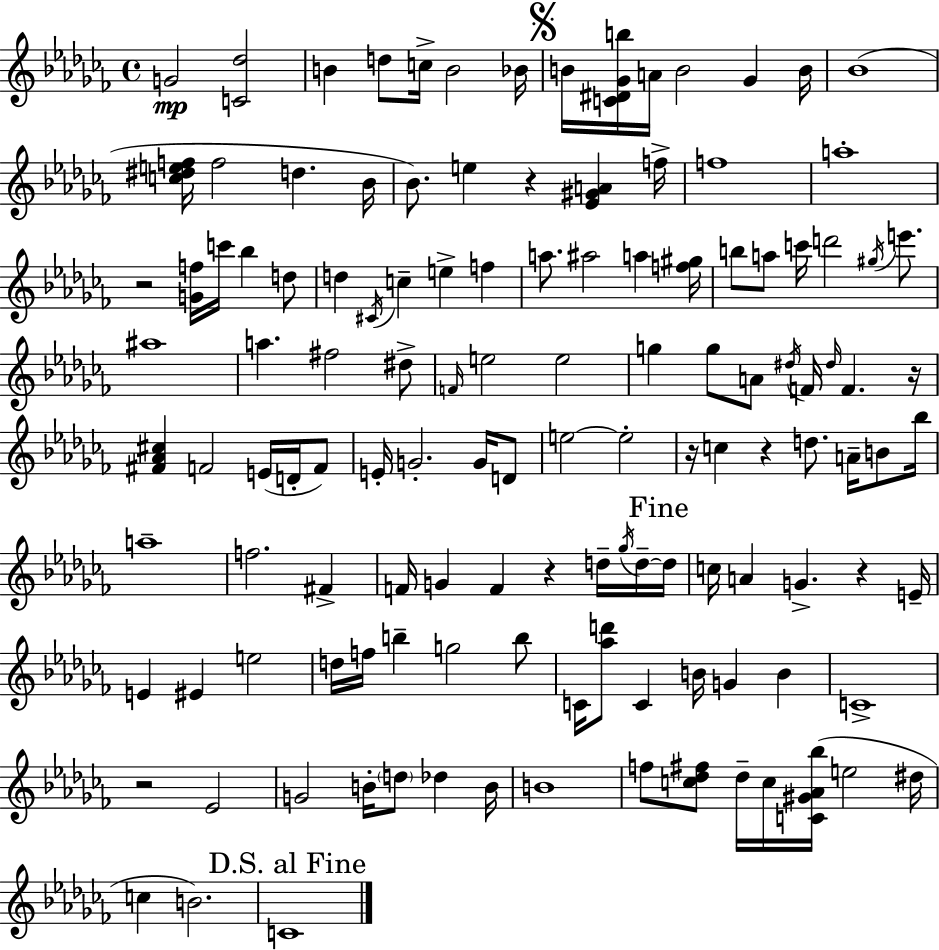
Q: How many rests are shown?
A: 8